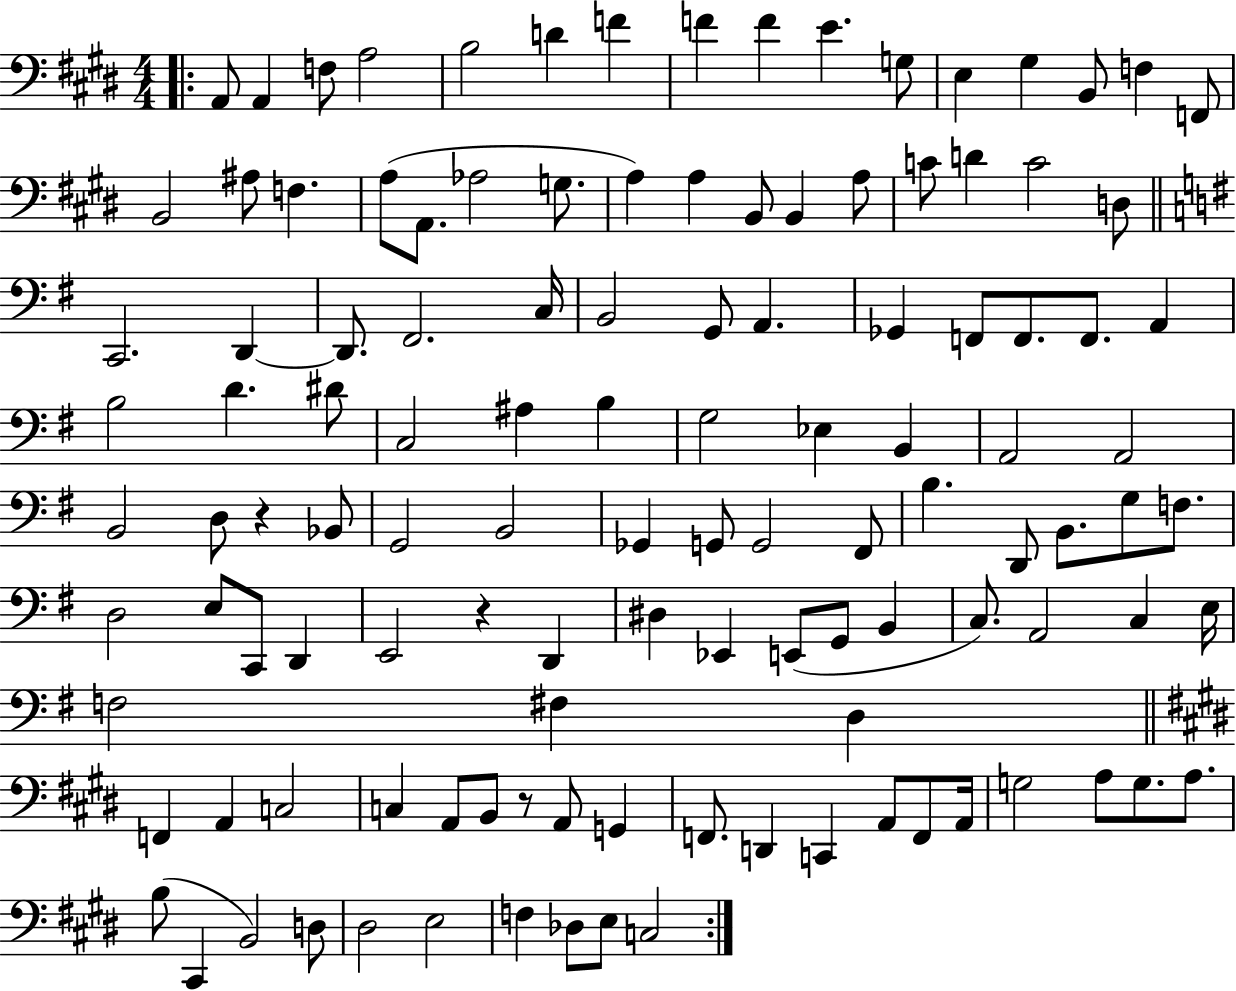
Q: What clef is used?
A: bass